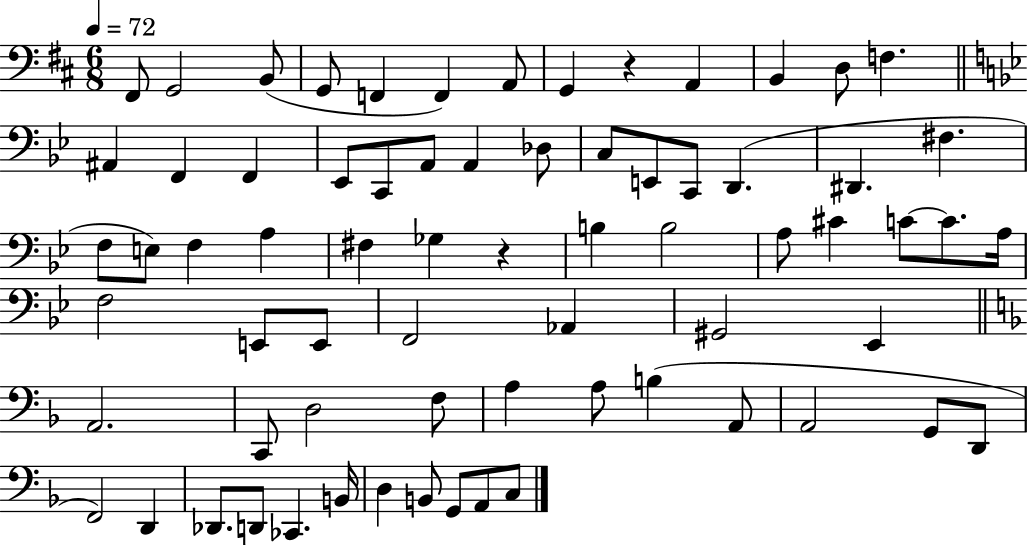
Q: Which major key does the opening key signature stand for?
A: D major